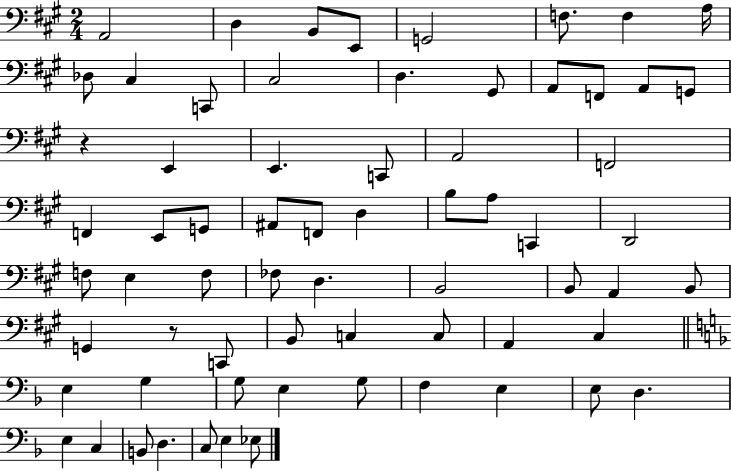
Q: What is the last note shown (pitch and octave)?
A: Eb3